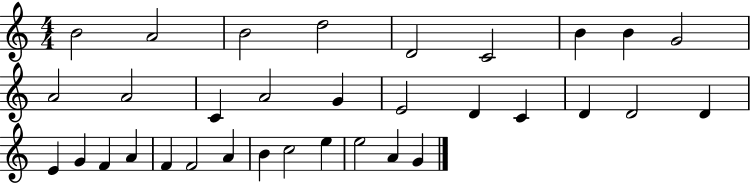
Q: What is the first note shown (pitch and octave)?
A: B4